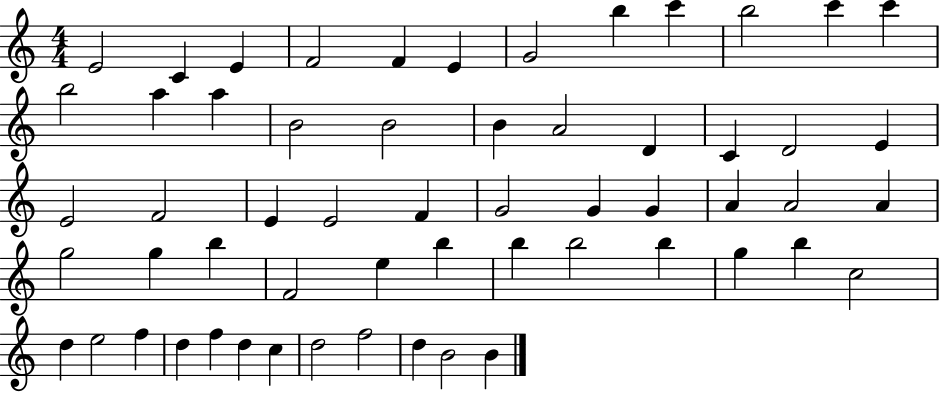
E4/h C4/q E4/q F4/h F4/q E4/q G4/h B5/q C6/q B5/h C6/q C6/q B5/h A5/q A5/q B4/h B4/h B4/q A4/h D4/q C4/q D4/h E4/q E4/h F4/h E4/q E4/h F4/q G4/h G4/q G4/q A4/q A4/h A4/q G5/h G5/q B5/q F4/h E5/q B5/q B5/q B5/h B5/q G5/q B5/q C5/h D5/q E5/h F5/q D5/q F5/q D5/q C5/q D5/h F5/h D5/q B4/h B4/q